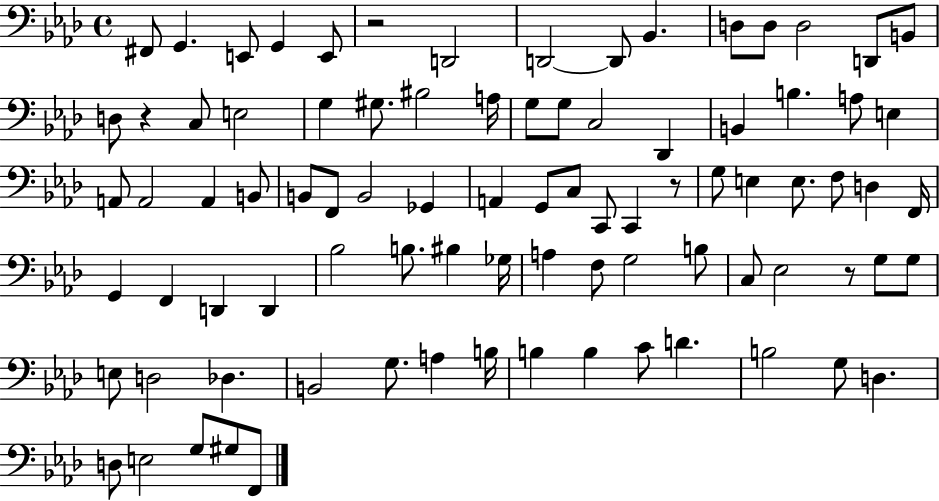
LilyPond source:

{
  \clef bass
  \time 4/4
  \defaultTimeSignature
  \key aes \major
  fis,8 g,4. e,8 g,4 e,8 | r2 d,2 | d,2~ d,8 bes,4. | d8 d8 d2 d,8 b,8 | \break d8 r4 c8 e2 | g4 gis8. bis2 a16 | g8 g8 c2 des,4 | b,4 b4. a8 e4 | \break a,8 a,2 a,4 b,8 | b,8 f,8 b,2 ges,4 | a,4 g,8 c8 c,8 c,4 r8 | g8 e4 e8. f8 d4 f,16 | \break g,4 f,4 d,4 d,4 | bes2 b8. bis4 ges16 | a4 f8 g2 b8 | c8 ees2 r8 g8 g8 | \break e8 d2 des4. | b,2 g8. a4 b16 | b4 b4 c'8 d'4. | b2 g8 d4. | \break d8 e2 g8 gis8 f,8 | \bar "|."
}